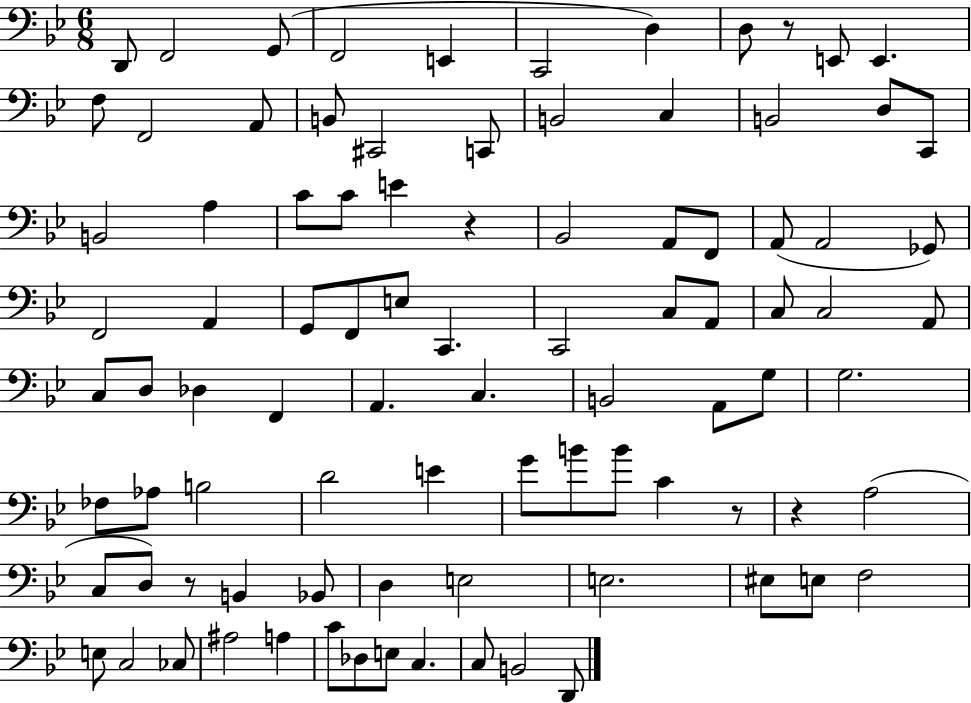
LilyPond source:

{
  \clef bass
  \numericTimeSignature
  \time 6/8
  \key bes \major
  d,8 f,2 g,8( | f,2 e,4 | c,2 d4) | d8 r8 e,8 e,4. | \break f8 f,2 a,8 | b,8 cis,2 c,8 | b,2 c4 | b,2 d8 c,8 | \break b,2 a4 | c'8 c'8 e'4 r4 | bes,2 a,8 f,8 | a,8( a,2 ges,8) | \break f,2 a,4 | g,8 f,8 e8 c,4. | c,2 c8 a,8 | c8 c2 a,8 | \break c8 d8 des4 f,4 | a,4. c4. | b,2 a,8 g8 | g2. | \break fes8 aes8 b2 | d'2 e'4 | g'8 b'8 b'8 c'4 r8 | r4 a2( | \break c8 d8) r8 b,4 bes,8 | d4 e2 | e2. | eis8 e8 f2 | \break e8 c2 ces8 | ais2 a4 | c'8 des8 e8 c4. | c8 b,2 d,8 | \break \bar "|."
}